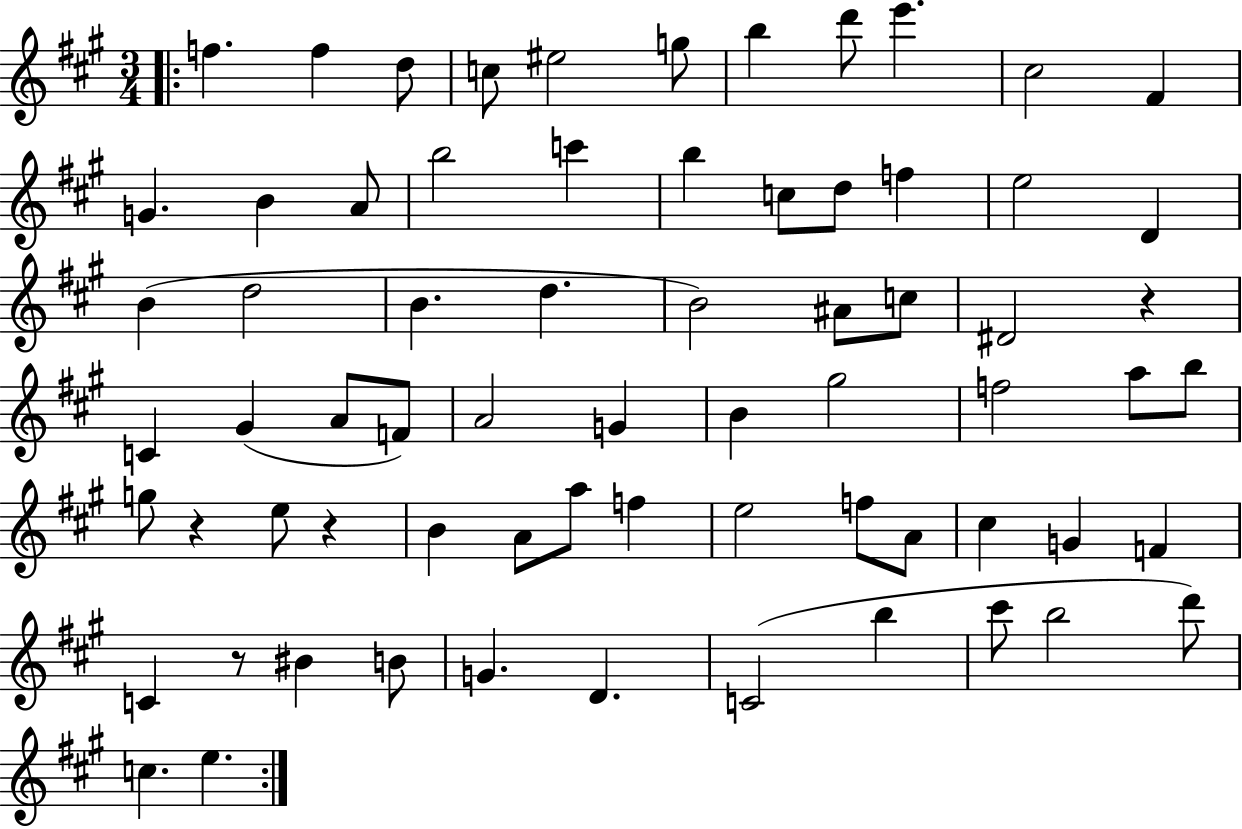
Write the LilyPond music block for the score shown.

{
  \clef treble
  \numericTimeSignature
  \time 3/4
  \key a \major
  \repeat volta 2 { \bar ".|:" f''4. f''4 d''8 | c''8 eis''2 g''8 | b''4 d'''8 e'''4. | cis''2 fis'4 | \break g'4. b'4 a'8 | b''2 c'''4 | b''4 c''8 d''8 f''4 | e''2 d'4 | \break b'4( d''2 | b'4. d''4. | b'2) ais'8 c''8 | dis'2 r4 | \break c'4 gis'4( a'8 f'8) | a'2 g'4 | b'4 gis''2 | f''2 a''8 b''8 | \break g''8 r4 e''8 r4 | b'4 a'8 a''8 f''4 | e''2 f''8 a'8 | cis''4 g'4 f'4 | \break c'4 r8 bis'4 b'8 | g'4. d'4. | c'2( b''4 | cis'''8 b''2 d'''8) | \break c''4. e''4. | }
}